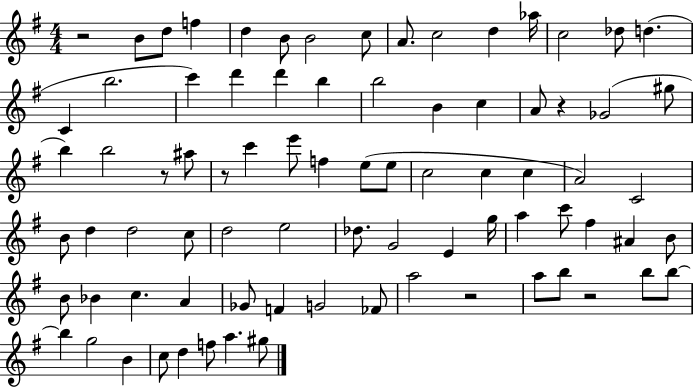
R/h B4/e D5/e F5/q D5/q B4/e B4/h C5/e A4/e. C5/h D5/q Ab5/s C5/h Db5/e D5/q. C4/q B5/h. C6/q D6/q D6/q B5/q B5/h B4/q C5/q A4/e R/q Gb4/h G#5/e B5/q B5/h R/e A#5/e R/e C6/q E6/e F5/q E5/e E5/e C5/h C5/q C5/q A4/h C4/h B4/e D5/q D5/h C5/e D5/h E5/h Db5/e. G4/h E4/q G5/s A5/q C6/e F#5/q A#4/q B4/e B4/e Bb4/q C5/q. A4/q Gb4/e F4/q G4/h Fb4/e A5/h R/h A5/e B5/e R/h B5/e B5/e B5/q G5/h B4/q C5/e D5/q F5/e A5/q. G#5/e